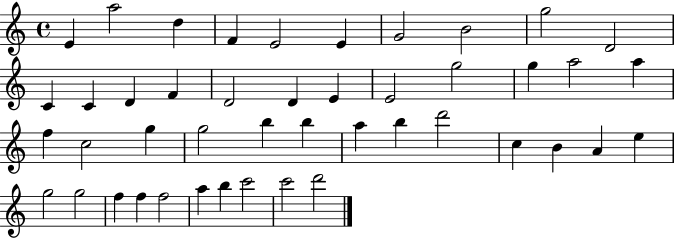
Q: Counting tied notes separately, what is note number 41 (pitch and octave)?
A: A5